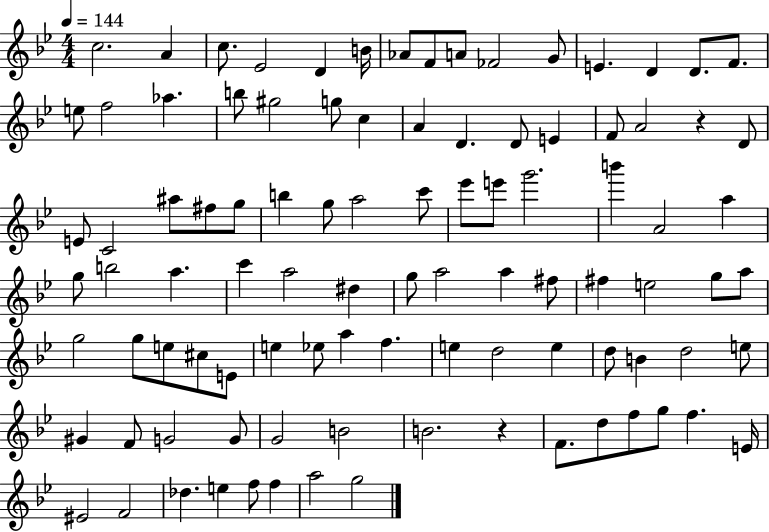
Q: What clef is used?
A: treble